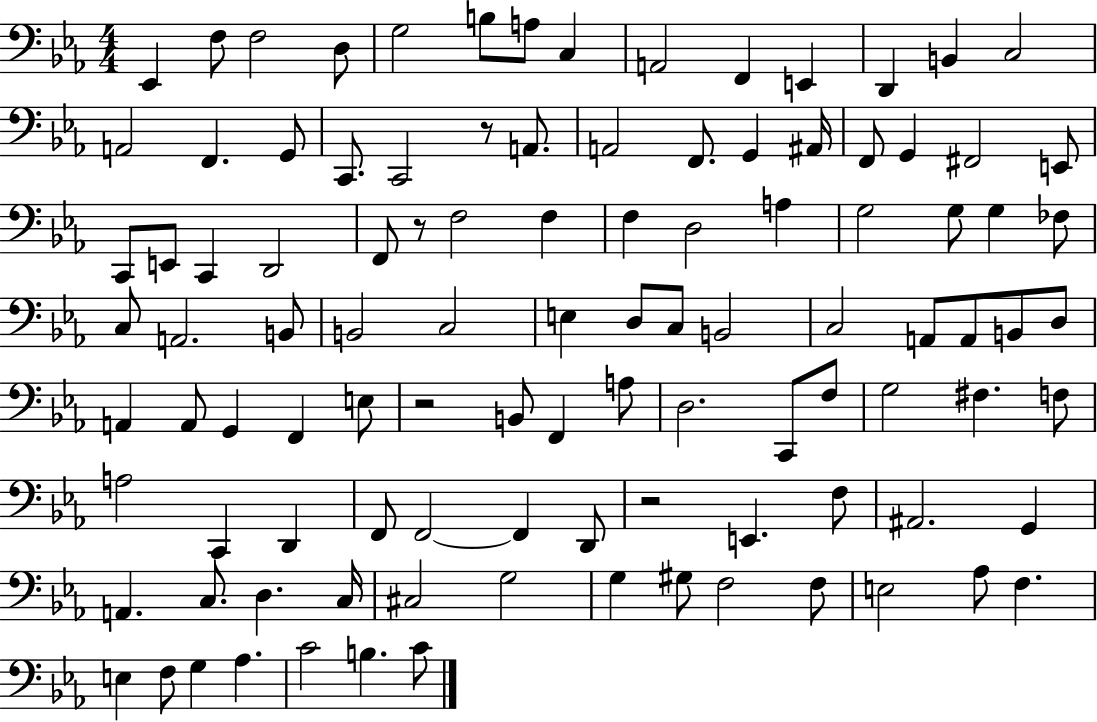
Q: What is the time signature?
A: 4/4